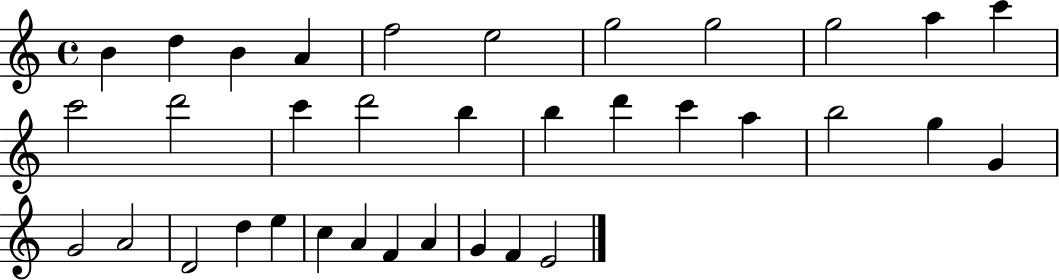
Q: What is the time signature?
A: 4/4